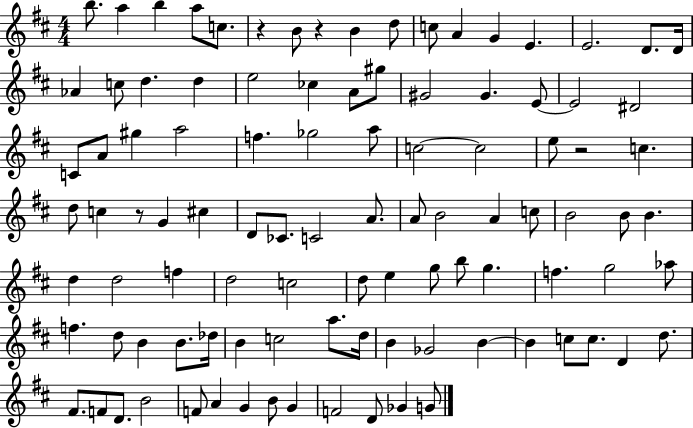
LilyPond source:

{
  \clef treble
  \numericTimeSignature
  \time 4/4
  \key d \major
  b''8. a''4 b''4 a''8 c''8. | r4 b'8 r4 b'4 d''8 | c''8 a'4 g'4 e'4. | e'2. d'8. d'16 | \break aes'4 c''8 d''4. d''4 | e''2 ces''4 a'8 gis''8 | gis'2 gis'4. e'8~ | e'2 dis'2 | \break c'8 a'8 gis''4 a''2 | f''4. ges''2 a''8 | c''2~ c''2 | e''8 r2 c''4. | \break d''8 c''4 r8 g'4 cis''4 | d'8 ces'8. c'2 a'8. | a'8 b'2 a'4 c''8 | b'2 b'8 b'4. | \break d''4 d''2 f''4 | d''2 c''2 | d''8 e''4 g''8 b''8 g''4. | f''4. g''2 aes''8 | \break f''4. d''8 b'4 b'8. des''16 | b'4 c''2 a''8. d''16 | b'4 ges'2 b'4~ | b'4 c''8 c''8. d'4 d''8. | \break fis'8. f'8 d'8. b'2 | f'8 a'4 g'4 b'8 g'4 | f'2 d'8 ges'4 g'8 | \bar "|."
}